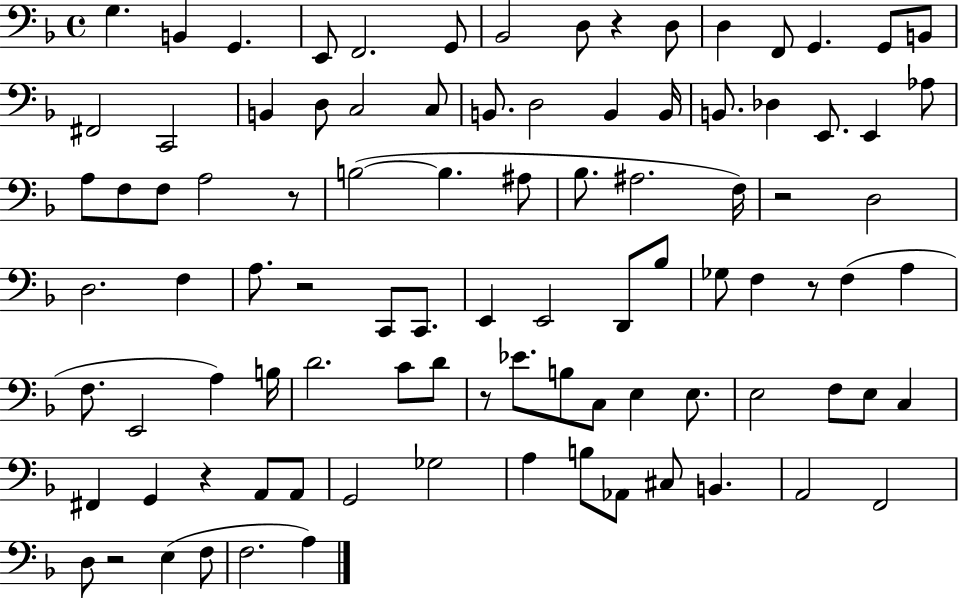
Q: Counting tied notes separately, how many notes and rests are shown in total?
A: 95